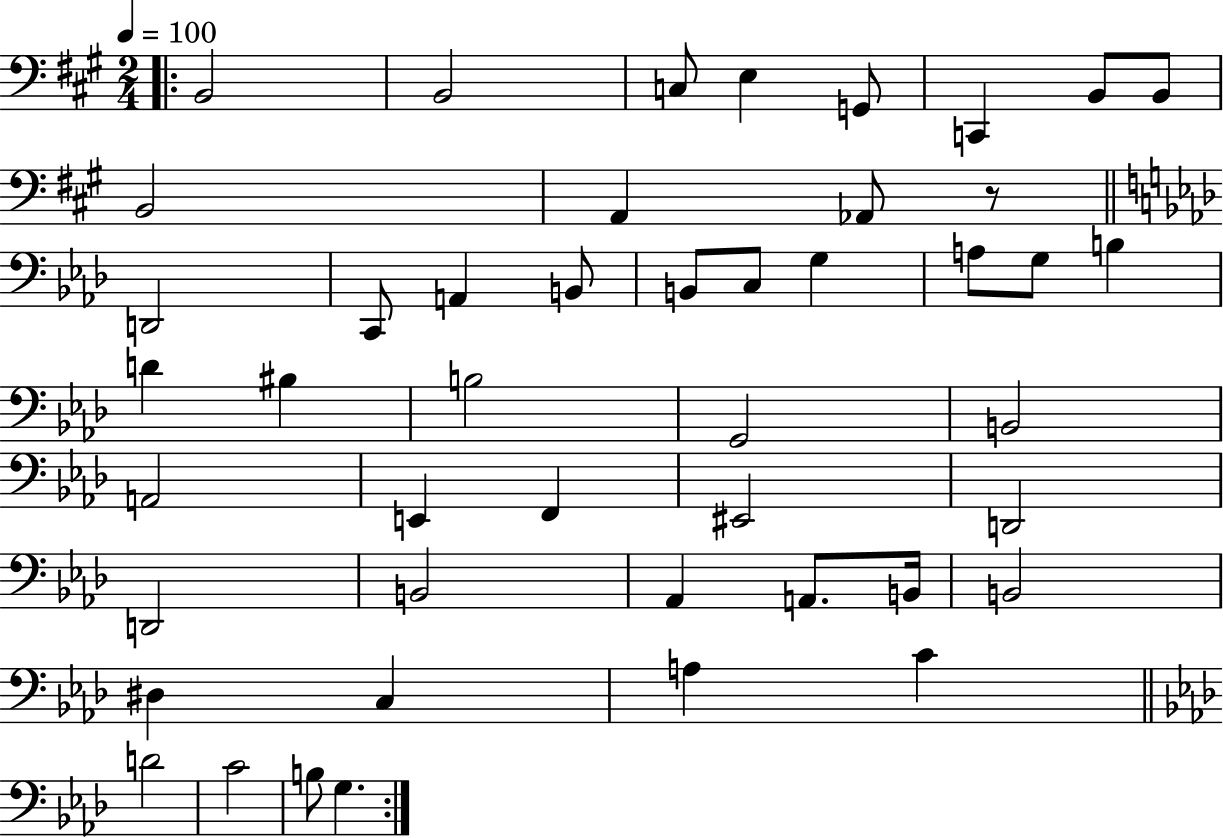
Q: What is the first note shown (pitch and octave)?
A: B2